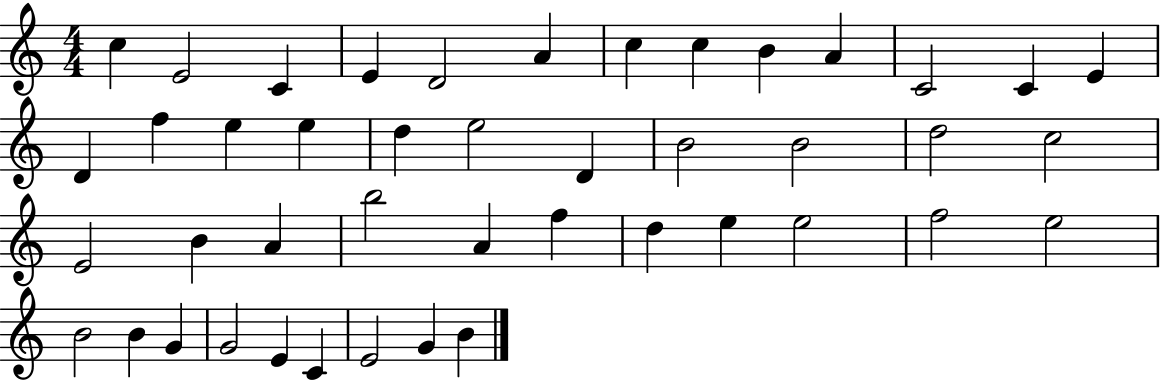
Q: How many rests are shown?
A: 0